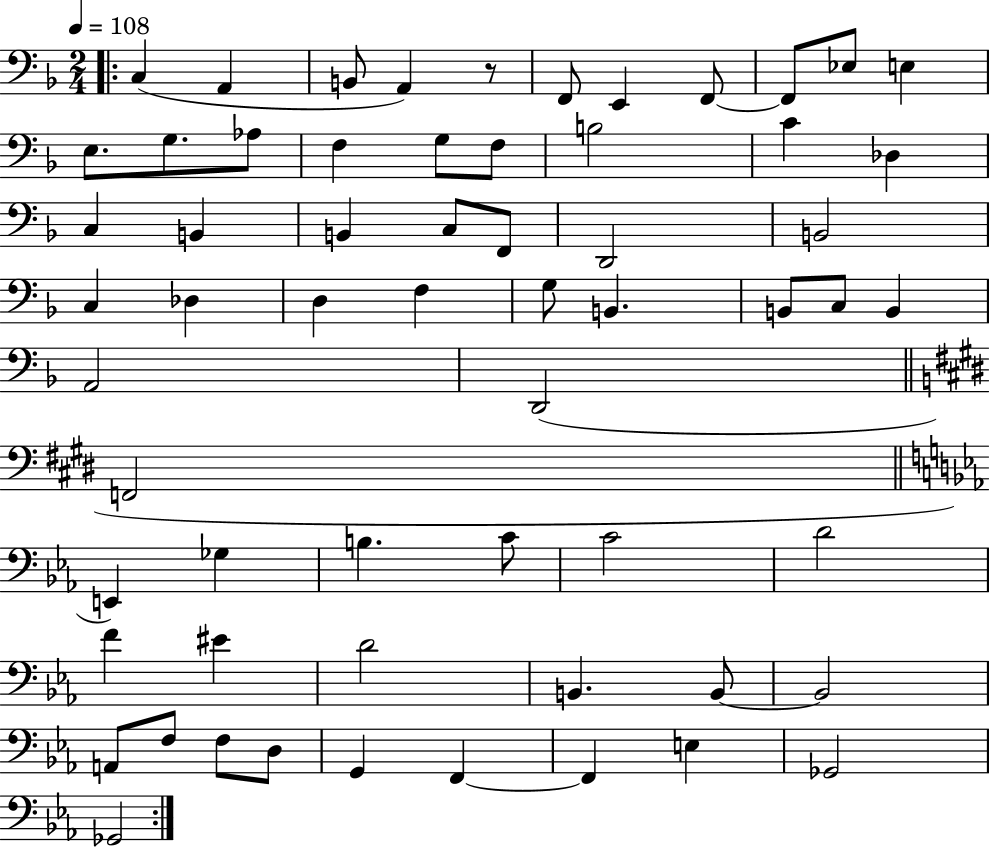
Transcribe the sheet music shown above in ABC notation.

X:1
T:
M:2/4
L:1/8
Q:1/4=108
K:F clef=bass
|: (C,2 A,,2 | =B,, A,,2) z | F,, E,,2 F,,- | F,, _E, =E,2 |
E,3/2 G,3/2 _A, | F,2 G, F, | =B,4 | C2 _D,2 |
C,2 =B,,2 | =B,,2 C, F,, | D,,4 | =B,,4 |
C,2 _D,2 | D,2 F,2 | G, =B,,3 | =B,, C, =B,,2 |
A,,4 | (D,,4 ||
K:E clef=bass
=F,,4 ||
K:Eb clef=bass
=E,,2) _G,2 | =B,3 C | C4 | D4 |
F2 ^E2 | D4 | =B,,3 =B,,- | =B,,4 |
=A,, F, F, D, | G,,2 F,,2- | F,,2 =E,2 | _G,,4 |
_G,,4 :|